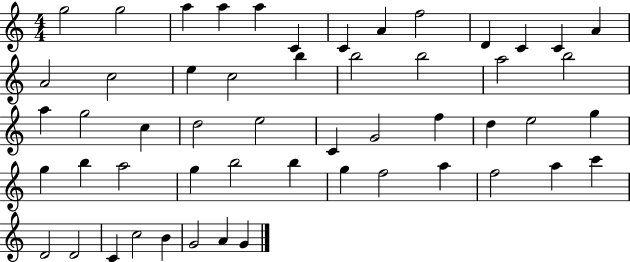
X:1
T:
M:4/4
L:1/8
K:C
g4 g4 | a2 a2 a2 C2 | C2 A2 f4 | D2 C2 C2 A2 |
A4 c4 | e2 c4 b2 | b4 b4 | a4 b4 |
a2 g4 c2 | d4 e4 | C2 G4 f2 | d2 e4 g2 |
g2 b2 a4 | g2 b4 b2 | g2 f4 a2 | f4 a2 c'2 |
D4 D4 | C2 c4 B2 | G4 A2 G2 |]